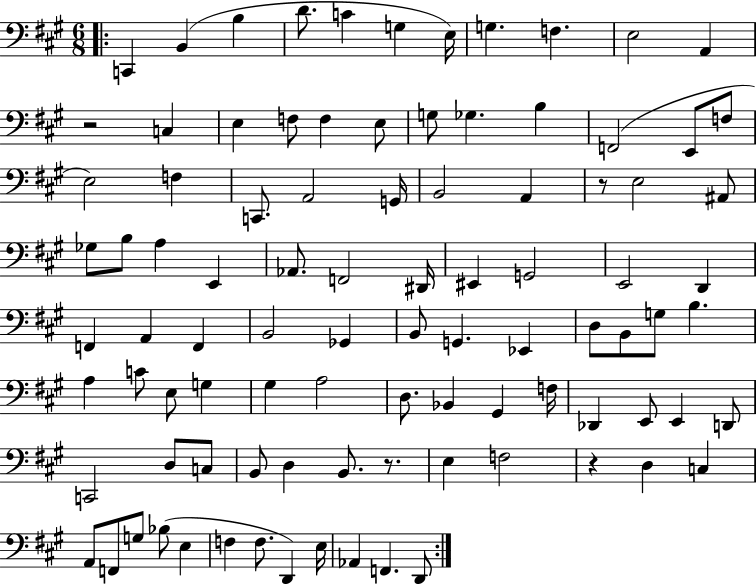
C2/q B2/q B3/q D4/e. C4/q G3/q E3/s G3/q. F3/q. E3/h A2/q R/h C3/q E3/q F3/e F3/q E3/e G3/e Gb3/q. B3/q F2/h E2/e F3/e E3/h F3/q C2/e. A2/h G2/s B2/h A2/q R/e E3/h A#2/e Gb3/e B3/e A3/q E2/q Ab2/e. F2/h D#2/s E#2/q G2/h E2/h D2/q F2/q A2/q F2/q B2/h Gb2/q B2/e G2/q. Eb2/q D3/e B2/e G3/e B3/q. A3/q C4/e E3/e G3/q G#3/q A3/h D3/e. Bb2/q G#2/q F3/s Db2/q E2/e E2/q D2/e C2/h D3/e C3/e B2/e D3/q B2/e. R/e. E3/q F3/h R/q D3/q C3/q A2/e F2/e G3/e Bb3/e E3/q F3/q F3/e. D2/q E3/s Ab2/q F2/q. D2/e